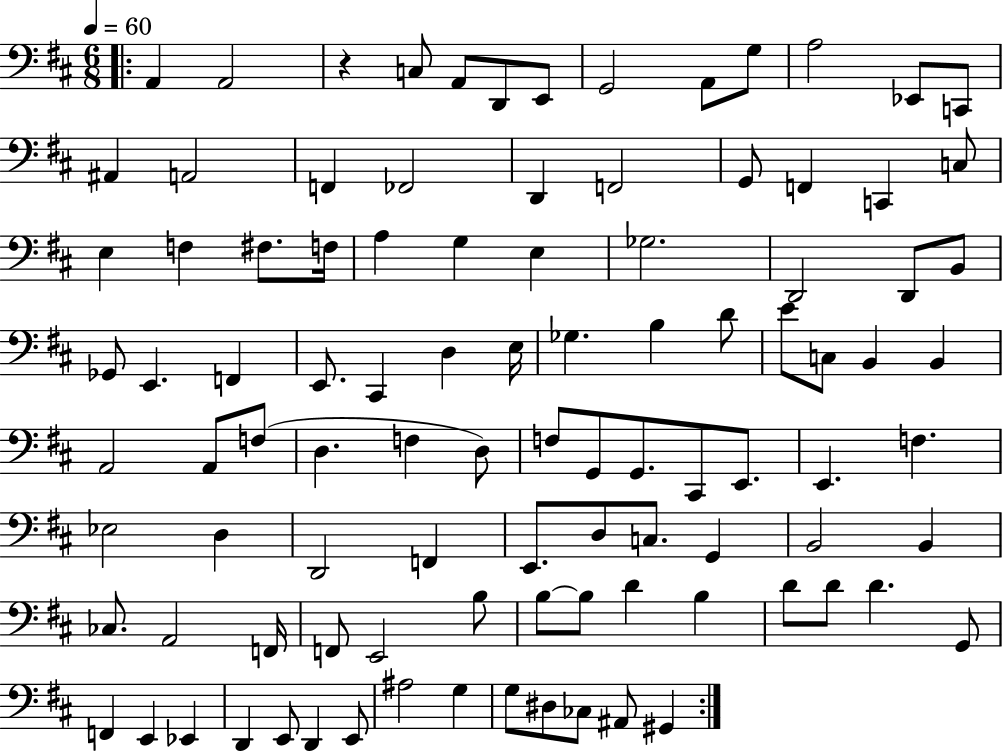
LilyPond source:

{
  \clef bass
  \numericTimeSignature
  \time 6/8
  \key d \major
  \tempo 4 = 60
  \repeat volta 2 { \bar ".|:" a,4 a,2 | r4 c8 a,8 d,8 e,8 | g,2 a,8 g8 | a2 ees,8 c,8 | \break ais,4 a,2 | f,4 fes,2 | d,4 f,2 | g,8 f,4 c,4 c8 | \break e4 f4 fis8. f16 | a4 g4 e4 | ges2. | d,2 d,8 b,8 | \break ges,8 e,4. f,4 | e,8. cis,4 d4 e16 | ges4. b4 d'8 | e'8 c8 b,4 b,4 | \break a,2 a,8 f8( | d4. f4 d8) | f8 g,8 g,8. cis,8 e,8. | e,4. f4. | \break ees2 d4 | d,2 f,4 | e,8. d8 c8. g,4 | b,2 b,4 | \break ces8. a,2 f,16 | f,8 e,2 b8 | b8~ b8 d'4 b4 | d'8 d'8 d'4. g,8 | \break f,4 e,4 ees,4 | d,4 e,8 d,4 e,8 | ais2 g4 | g8 dis8 ces8 ais,8 gis,4 | \break }
}